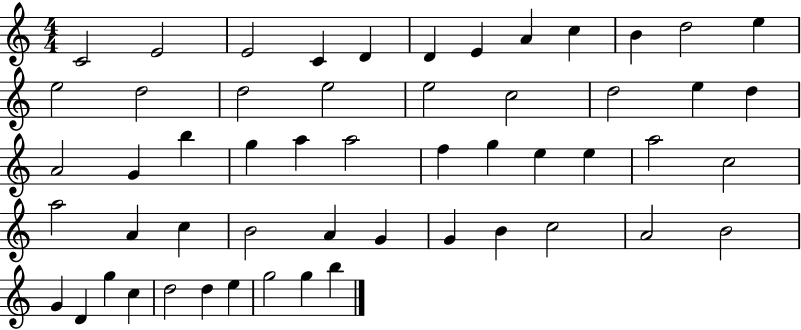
C4/h E4/h E4/h C4/q D4/q D4/q E4/q A4/q C5/q B4/q D5/h E5/q E5/h D5/h D5/h E5/h E5/h C5/h D5/h E5/q D5/q A4/h G4/q B5/q G5/q A5/q A5/h F5/q G5/q E5/q E5/q A5/h C5/h A5/h A4/q C5/q B4/h A4/q G4/q G4/q B4/q C5/h A4/h B4/h G4/q D4/q G5/q C5/q D5/h D5/q E5/q G5/h G5/q B5/q